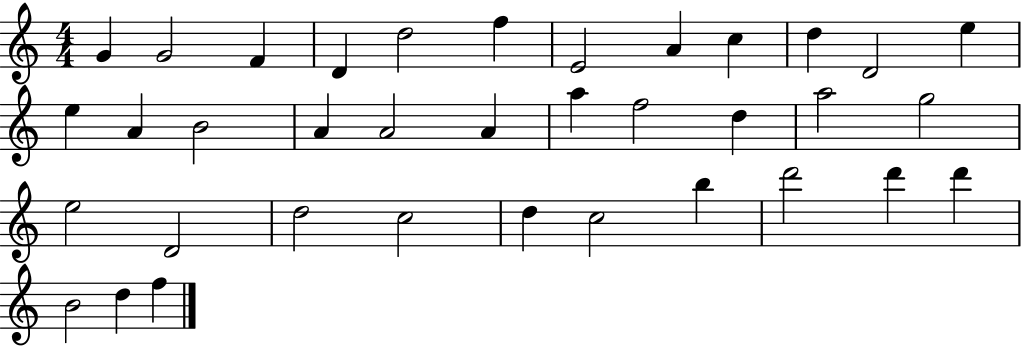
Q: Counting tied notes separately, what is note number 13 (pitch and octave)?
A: E5